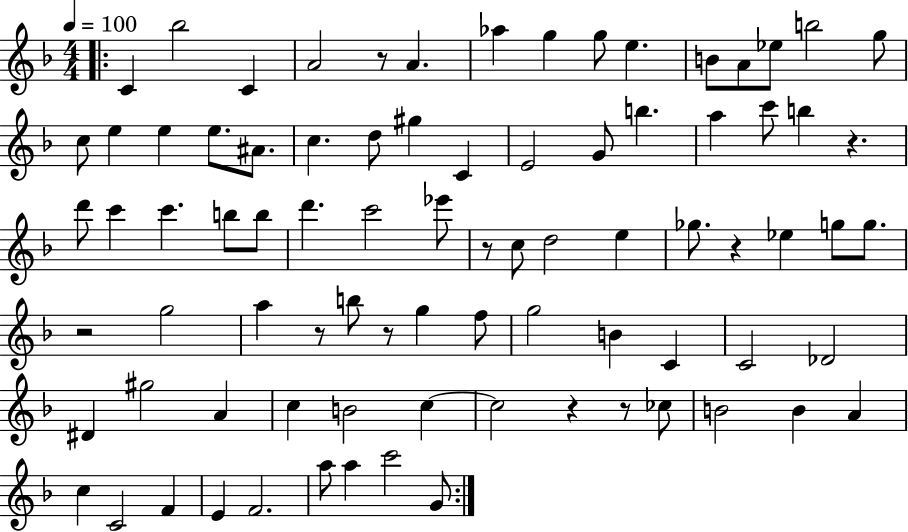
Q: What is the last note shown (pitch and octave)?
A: G4